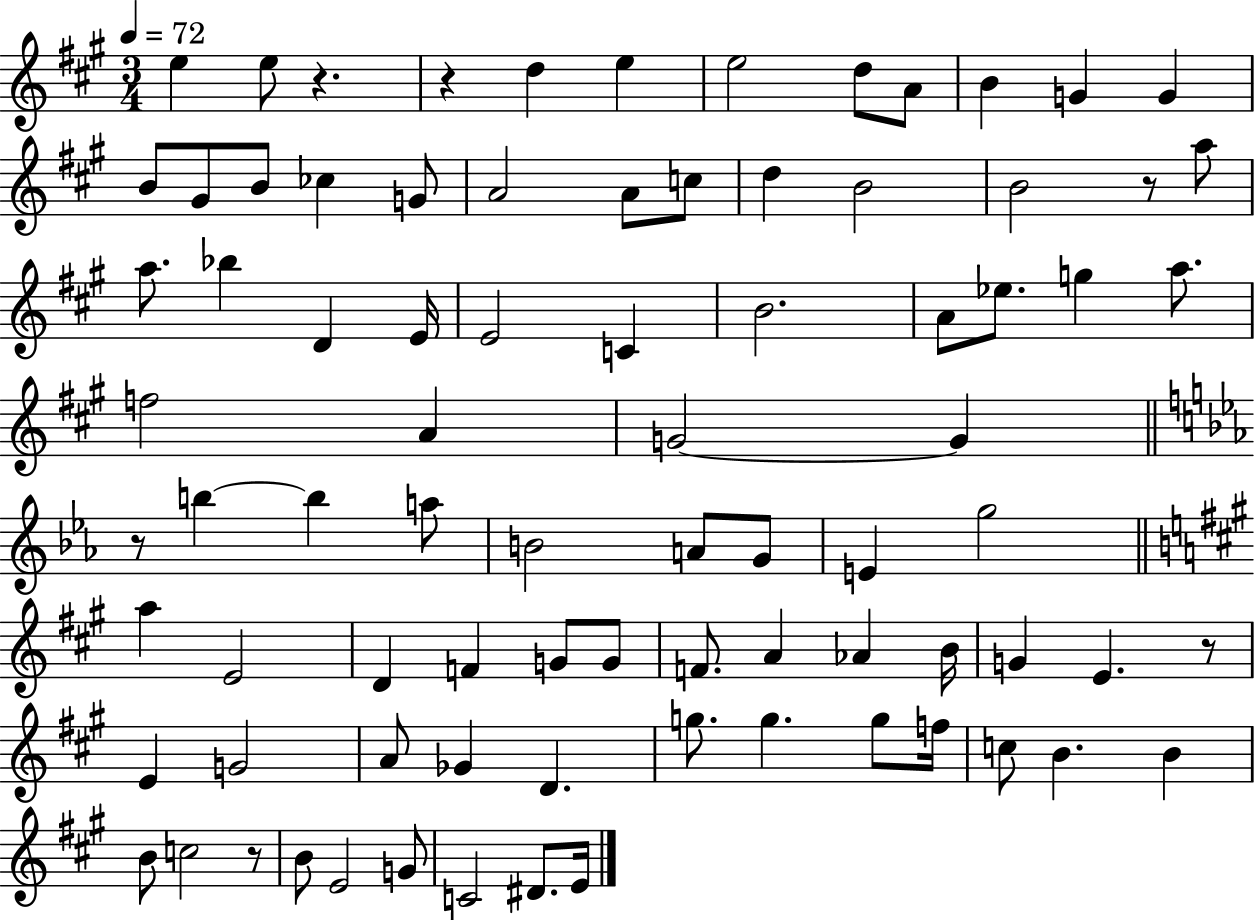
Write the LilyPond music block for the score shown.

{
  \clef treble
  \numericTimeSignature
  \time 3/4
  \key a \major
  \tempo 4 = 72
  e''4 e''8 r4. | r4 d''4 e''4 | e''2 d''8 a'8 | b'4 g'4 g'4 | \break b'8 gis'8 b'8 ces''4 g'8 | a'2 a'8 c''8 | d''4 b'2 | b'2 r8 a''8 | \break a''8. bes''4 d'4 e'16 | e'2 c'4 | b'2. | a'8 ees''8. g''4 a''8. | \break f''2 a'4 | g'2~ g'4 | \bar "||" \break \key ees \major r8 b''4~ b''4 a''8 | b'2 a'8 g'8 | e'4 g''2 | \bar "||" \break \key a \major a''4 e'2 | d'4 f'4 g'8 g'8 | f'8. a'4 aes'4 b'16 | g'4 e'4. r8 | \break e'4 g'2 | a'8 ges'4 d'4. | g''8. g''4. g''8 f''16 | c''8 b'4. b'4 | \break b'8 c''2 r8 | b'8 e'2 g'8 | c'2 dis'8. e'16 | \bar "|."
}